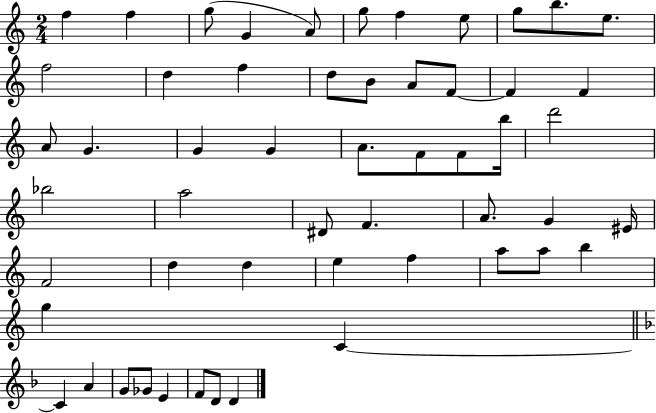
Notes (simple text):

F5/q F5/q G5/e G4/q A4/e G5/e F5/q E5/e G5/e B5/e. E5/e. F5/h D5/q F5/q D5/e B4/e A4/e F4/e F4/q F4/q A4/e G4/q. G4/q G4/q A4/e. F4/e F4/e B5/s D6/h Bb5/h A5/h D#4/e F4/q. A4/e. G4/q E#4/s F4/h D5/q D5/q E5/q F5/q A5/e A5/e B5/q G5/q C4/q C4/q A4/q G4/e Gb4/e E4/q F4/e D4/e D4/q